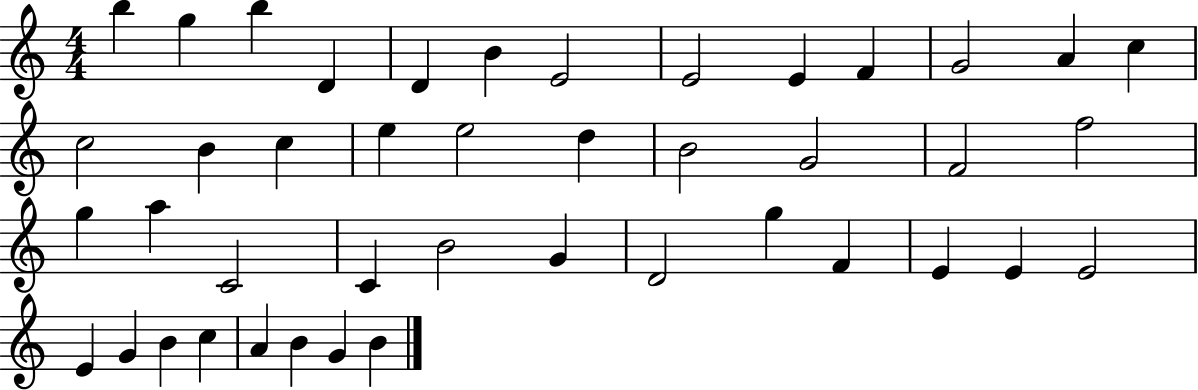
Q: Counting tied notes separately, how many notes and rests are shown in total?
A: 43